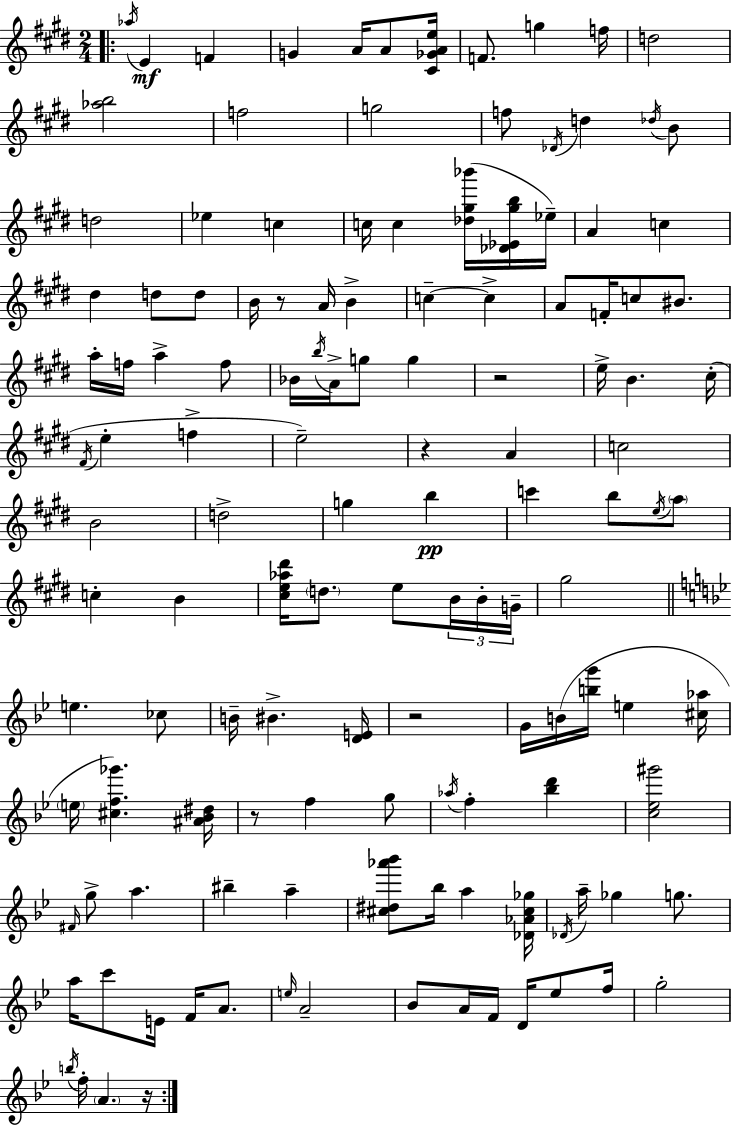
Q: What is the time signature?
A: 2/4